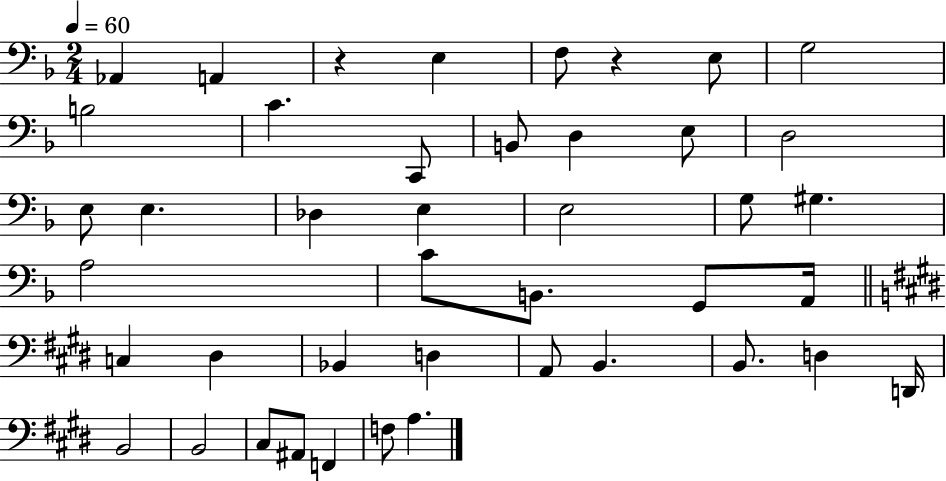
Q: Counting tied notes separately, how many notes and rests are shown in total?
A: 43